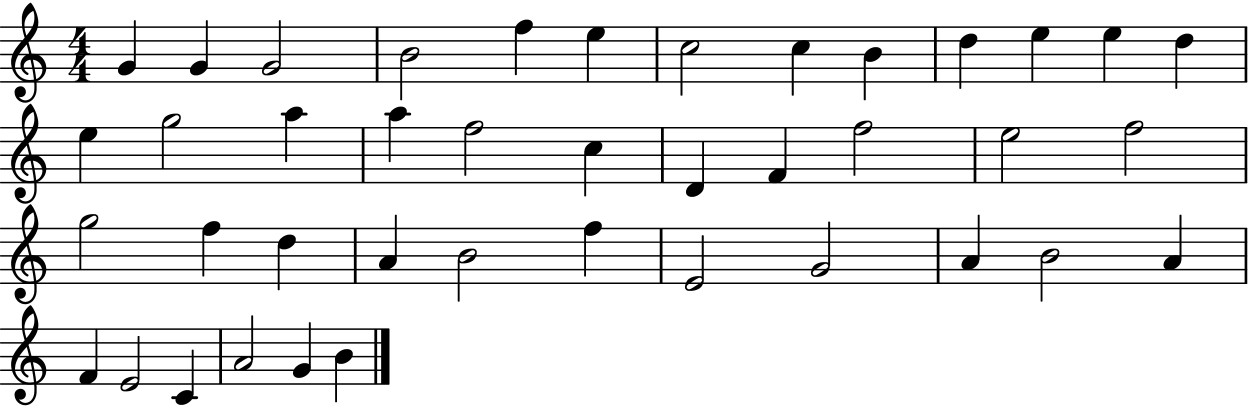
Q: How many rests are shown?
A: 0